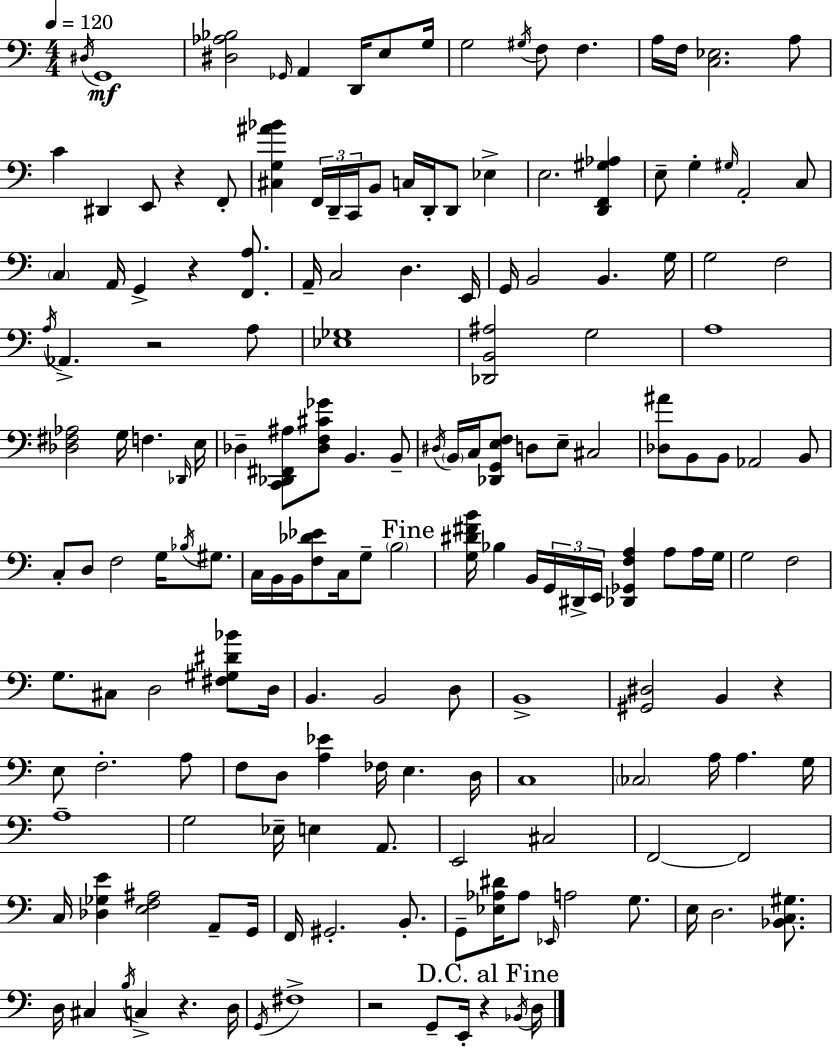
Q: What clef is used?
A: bass